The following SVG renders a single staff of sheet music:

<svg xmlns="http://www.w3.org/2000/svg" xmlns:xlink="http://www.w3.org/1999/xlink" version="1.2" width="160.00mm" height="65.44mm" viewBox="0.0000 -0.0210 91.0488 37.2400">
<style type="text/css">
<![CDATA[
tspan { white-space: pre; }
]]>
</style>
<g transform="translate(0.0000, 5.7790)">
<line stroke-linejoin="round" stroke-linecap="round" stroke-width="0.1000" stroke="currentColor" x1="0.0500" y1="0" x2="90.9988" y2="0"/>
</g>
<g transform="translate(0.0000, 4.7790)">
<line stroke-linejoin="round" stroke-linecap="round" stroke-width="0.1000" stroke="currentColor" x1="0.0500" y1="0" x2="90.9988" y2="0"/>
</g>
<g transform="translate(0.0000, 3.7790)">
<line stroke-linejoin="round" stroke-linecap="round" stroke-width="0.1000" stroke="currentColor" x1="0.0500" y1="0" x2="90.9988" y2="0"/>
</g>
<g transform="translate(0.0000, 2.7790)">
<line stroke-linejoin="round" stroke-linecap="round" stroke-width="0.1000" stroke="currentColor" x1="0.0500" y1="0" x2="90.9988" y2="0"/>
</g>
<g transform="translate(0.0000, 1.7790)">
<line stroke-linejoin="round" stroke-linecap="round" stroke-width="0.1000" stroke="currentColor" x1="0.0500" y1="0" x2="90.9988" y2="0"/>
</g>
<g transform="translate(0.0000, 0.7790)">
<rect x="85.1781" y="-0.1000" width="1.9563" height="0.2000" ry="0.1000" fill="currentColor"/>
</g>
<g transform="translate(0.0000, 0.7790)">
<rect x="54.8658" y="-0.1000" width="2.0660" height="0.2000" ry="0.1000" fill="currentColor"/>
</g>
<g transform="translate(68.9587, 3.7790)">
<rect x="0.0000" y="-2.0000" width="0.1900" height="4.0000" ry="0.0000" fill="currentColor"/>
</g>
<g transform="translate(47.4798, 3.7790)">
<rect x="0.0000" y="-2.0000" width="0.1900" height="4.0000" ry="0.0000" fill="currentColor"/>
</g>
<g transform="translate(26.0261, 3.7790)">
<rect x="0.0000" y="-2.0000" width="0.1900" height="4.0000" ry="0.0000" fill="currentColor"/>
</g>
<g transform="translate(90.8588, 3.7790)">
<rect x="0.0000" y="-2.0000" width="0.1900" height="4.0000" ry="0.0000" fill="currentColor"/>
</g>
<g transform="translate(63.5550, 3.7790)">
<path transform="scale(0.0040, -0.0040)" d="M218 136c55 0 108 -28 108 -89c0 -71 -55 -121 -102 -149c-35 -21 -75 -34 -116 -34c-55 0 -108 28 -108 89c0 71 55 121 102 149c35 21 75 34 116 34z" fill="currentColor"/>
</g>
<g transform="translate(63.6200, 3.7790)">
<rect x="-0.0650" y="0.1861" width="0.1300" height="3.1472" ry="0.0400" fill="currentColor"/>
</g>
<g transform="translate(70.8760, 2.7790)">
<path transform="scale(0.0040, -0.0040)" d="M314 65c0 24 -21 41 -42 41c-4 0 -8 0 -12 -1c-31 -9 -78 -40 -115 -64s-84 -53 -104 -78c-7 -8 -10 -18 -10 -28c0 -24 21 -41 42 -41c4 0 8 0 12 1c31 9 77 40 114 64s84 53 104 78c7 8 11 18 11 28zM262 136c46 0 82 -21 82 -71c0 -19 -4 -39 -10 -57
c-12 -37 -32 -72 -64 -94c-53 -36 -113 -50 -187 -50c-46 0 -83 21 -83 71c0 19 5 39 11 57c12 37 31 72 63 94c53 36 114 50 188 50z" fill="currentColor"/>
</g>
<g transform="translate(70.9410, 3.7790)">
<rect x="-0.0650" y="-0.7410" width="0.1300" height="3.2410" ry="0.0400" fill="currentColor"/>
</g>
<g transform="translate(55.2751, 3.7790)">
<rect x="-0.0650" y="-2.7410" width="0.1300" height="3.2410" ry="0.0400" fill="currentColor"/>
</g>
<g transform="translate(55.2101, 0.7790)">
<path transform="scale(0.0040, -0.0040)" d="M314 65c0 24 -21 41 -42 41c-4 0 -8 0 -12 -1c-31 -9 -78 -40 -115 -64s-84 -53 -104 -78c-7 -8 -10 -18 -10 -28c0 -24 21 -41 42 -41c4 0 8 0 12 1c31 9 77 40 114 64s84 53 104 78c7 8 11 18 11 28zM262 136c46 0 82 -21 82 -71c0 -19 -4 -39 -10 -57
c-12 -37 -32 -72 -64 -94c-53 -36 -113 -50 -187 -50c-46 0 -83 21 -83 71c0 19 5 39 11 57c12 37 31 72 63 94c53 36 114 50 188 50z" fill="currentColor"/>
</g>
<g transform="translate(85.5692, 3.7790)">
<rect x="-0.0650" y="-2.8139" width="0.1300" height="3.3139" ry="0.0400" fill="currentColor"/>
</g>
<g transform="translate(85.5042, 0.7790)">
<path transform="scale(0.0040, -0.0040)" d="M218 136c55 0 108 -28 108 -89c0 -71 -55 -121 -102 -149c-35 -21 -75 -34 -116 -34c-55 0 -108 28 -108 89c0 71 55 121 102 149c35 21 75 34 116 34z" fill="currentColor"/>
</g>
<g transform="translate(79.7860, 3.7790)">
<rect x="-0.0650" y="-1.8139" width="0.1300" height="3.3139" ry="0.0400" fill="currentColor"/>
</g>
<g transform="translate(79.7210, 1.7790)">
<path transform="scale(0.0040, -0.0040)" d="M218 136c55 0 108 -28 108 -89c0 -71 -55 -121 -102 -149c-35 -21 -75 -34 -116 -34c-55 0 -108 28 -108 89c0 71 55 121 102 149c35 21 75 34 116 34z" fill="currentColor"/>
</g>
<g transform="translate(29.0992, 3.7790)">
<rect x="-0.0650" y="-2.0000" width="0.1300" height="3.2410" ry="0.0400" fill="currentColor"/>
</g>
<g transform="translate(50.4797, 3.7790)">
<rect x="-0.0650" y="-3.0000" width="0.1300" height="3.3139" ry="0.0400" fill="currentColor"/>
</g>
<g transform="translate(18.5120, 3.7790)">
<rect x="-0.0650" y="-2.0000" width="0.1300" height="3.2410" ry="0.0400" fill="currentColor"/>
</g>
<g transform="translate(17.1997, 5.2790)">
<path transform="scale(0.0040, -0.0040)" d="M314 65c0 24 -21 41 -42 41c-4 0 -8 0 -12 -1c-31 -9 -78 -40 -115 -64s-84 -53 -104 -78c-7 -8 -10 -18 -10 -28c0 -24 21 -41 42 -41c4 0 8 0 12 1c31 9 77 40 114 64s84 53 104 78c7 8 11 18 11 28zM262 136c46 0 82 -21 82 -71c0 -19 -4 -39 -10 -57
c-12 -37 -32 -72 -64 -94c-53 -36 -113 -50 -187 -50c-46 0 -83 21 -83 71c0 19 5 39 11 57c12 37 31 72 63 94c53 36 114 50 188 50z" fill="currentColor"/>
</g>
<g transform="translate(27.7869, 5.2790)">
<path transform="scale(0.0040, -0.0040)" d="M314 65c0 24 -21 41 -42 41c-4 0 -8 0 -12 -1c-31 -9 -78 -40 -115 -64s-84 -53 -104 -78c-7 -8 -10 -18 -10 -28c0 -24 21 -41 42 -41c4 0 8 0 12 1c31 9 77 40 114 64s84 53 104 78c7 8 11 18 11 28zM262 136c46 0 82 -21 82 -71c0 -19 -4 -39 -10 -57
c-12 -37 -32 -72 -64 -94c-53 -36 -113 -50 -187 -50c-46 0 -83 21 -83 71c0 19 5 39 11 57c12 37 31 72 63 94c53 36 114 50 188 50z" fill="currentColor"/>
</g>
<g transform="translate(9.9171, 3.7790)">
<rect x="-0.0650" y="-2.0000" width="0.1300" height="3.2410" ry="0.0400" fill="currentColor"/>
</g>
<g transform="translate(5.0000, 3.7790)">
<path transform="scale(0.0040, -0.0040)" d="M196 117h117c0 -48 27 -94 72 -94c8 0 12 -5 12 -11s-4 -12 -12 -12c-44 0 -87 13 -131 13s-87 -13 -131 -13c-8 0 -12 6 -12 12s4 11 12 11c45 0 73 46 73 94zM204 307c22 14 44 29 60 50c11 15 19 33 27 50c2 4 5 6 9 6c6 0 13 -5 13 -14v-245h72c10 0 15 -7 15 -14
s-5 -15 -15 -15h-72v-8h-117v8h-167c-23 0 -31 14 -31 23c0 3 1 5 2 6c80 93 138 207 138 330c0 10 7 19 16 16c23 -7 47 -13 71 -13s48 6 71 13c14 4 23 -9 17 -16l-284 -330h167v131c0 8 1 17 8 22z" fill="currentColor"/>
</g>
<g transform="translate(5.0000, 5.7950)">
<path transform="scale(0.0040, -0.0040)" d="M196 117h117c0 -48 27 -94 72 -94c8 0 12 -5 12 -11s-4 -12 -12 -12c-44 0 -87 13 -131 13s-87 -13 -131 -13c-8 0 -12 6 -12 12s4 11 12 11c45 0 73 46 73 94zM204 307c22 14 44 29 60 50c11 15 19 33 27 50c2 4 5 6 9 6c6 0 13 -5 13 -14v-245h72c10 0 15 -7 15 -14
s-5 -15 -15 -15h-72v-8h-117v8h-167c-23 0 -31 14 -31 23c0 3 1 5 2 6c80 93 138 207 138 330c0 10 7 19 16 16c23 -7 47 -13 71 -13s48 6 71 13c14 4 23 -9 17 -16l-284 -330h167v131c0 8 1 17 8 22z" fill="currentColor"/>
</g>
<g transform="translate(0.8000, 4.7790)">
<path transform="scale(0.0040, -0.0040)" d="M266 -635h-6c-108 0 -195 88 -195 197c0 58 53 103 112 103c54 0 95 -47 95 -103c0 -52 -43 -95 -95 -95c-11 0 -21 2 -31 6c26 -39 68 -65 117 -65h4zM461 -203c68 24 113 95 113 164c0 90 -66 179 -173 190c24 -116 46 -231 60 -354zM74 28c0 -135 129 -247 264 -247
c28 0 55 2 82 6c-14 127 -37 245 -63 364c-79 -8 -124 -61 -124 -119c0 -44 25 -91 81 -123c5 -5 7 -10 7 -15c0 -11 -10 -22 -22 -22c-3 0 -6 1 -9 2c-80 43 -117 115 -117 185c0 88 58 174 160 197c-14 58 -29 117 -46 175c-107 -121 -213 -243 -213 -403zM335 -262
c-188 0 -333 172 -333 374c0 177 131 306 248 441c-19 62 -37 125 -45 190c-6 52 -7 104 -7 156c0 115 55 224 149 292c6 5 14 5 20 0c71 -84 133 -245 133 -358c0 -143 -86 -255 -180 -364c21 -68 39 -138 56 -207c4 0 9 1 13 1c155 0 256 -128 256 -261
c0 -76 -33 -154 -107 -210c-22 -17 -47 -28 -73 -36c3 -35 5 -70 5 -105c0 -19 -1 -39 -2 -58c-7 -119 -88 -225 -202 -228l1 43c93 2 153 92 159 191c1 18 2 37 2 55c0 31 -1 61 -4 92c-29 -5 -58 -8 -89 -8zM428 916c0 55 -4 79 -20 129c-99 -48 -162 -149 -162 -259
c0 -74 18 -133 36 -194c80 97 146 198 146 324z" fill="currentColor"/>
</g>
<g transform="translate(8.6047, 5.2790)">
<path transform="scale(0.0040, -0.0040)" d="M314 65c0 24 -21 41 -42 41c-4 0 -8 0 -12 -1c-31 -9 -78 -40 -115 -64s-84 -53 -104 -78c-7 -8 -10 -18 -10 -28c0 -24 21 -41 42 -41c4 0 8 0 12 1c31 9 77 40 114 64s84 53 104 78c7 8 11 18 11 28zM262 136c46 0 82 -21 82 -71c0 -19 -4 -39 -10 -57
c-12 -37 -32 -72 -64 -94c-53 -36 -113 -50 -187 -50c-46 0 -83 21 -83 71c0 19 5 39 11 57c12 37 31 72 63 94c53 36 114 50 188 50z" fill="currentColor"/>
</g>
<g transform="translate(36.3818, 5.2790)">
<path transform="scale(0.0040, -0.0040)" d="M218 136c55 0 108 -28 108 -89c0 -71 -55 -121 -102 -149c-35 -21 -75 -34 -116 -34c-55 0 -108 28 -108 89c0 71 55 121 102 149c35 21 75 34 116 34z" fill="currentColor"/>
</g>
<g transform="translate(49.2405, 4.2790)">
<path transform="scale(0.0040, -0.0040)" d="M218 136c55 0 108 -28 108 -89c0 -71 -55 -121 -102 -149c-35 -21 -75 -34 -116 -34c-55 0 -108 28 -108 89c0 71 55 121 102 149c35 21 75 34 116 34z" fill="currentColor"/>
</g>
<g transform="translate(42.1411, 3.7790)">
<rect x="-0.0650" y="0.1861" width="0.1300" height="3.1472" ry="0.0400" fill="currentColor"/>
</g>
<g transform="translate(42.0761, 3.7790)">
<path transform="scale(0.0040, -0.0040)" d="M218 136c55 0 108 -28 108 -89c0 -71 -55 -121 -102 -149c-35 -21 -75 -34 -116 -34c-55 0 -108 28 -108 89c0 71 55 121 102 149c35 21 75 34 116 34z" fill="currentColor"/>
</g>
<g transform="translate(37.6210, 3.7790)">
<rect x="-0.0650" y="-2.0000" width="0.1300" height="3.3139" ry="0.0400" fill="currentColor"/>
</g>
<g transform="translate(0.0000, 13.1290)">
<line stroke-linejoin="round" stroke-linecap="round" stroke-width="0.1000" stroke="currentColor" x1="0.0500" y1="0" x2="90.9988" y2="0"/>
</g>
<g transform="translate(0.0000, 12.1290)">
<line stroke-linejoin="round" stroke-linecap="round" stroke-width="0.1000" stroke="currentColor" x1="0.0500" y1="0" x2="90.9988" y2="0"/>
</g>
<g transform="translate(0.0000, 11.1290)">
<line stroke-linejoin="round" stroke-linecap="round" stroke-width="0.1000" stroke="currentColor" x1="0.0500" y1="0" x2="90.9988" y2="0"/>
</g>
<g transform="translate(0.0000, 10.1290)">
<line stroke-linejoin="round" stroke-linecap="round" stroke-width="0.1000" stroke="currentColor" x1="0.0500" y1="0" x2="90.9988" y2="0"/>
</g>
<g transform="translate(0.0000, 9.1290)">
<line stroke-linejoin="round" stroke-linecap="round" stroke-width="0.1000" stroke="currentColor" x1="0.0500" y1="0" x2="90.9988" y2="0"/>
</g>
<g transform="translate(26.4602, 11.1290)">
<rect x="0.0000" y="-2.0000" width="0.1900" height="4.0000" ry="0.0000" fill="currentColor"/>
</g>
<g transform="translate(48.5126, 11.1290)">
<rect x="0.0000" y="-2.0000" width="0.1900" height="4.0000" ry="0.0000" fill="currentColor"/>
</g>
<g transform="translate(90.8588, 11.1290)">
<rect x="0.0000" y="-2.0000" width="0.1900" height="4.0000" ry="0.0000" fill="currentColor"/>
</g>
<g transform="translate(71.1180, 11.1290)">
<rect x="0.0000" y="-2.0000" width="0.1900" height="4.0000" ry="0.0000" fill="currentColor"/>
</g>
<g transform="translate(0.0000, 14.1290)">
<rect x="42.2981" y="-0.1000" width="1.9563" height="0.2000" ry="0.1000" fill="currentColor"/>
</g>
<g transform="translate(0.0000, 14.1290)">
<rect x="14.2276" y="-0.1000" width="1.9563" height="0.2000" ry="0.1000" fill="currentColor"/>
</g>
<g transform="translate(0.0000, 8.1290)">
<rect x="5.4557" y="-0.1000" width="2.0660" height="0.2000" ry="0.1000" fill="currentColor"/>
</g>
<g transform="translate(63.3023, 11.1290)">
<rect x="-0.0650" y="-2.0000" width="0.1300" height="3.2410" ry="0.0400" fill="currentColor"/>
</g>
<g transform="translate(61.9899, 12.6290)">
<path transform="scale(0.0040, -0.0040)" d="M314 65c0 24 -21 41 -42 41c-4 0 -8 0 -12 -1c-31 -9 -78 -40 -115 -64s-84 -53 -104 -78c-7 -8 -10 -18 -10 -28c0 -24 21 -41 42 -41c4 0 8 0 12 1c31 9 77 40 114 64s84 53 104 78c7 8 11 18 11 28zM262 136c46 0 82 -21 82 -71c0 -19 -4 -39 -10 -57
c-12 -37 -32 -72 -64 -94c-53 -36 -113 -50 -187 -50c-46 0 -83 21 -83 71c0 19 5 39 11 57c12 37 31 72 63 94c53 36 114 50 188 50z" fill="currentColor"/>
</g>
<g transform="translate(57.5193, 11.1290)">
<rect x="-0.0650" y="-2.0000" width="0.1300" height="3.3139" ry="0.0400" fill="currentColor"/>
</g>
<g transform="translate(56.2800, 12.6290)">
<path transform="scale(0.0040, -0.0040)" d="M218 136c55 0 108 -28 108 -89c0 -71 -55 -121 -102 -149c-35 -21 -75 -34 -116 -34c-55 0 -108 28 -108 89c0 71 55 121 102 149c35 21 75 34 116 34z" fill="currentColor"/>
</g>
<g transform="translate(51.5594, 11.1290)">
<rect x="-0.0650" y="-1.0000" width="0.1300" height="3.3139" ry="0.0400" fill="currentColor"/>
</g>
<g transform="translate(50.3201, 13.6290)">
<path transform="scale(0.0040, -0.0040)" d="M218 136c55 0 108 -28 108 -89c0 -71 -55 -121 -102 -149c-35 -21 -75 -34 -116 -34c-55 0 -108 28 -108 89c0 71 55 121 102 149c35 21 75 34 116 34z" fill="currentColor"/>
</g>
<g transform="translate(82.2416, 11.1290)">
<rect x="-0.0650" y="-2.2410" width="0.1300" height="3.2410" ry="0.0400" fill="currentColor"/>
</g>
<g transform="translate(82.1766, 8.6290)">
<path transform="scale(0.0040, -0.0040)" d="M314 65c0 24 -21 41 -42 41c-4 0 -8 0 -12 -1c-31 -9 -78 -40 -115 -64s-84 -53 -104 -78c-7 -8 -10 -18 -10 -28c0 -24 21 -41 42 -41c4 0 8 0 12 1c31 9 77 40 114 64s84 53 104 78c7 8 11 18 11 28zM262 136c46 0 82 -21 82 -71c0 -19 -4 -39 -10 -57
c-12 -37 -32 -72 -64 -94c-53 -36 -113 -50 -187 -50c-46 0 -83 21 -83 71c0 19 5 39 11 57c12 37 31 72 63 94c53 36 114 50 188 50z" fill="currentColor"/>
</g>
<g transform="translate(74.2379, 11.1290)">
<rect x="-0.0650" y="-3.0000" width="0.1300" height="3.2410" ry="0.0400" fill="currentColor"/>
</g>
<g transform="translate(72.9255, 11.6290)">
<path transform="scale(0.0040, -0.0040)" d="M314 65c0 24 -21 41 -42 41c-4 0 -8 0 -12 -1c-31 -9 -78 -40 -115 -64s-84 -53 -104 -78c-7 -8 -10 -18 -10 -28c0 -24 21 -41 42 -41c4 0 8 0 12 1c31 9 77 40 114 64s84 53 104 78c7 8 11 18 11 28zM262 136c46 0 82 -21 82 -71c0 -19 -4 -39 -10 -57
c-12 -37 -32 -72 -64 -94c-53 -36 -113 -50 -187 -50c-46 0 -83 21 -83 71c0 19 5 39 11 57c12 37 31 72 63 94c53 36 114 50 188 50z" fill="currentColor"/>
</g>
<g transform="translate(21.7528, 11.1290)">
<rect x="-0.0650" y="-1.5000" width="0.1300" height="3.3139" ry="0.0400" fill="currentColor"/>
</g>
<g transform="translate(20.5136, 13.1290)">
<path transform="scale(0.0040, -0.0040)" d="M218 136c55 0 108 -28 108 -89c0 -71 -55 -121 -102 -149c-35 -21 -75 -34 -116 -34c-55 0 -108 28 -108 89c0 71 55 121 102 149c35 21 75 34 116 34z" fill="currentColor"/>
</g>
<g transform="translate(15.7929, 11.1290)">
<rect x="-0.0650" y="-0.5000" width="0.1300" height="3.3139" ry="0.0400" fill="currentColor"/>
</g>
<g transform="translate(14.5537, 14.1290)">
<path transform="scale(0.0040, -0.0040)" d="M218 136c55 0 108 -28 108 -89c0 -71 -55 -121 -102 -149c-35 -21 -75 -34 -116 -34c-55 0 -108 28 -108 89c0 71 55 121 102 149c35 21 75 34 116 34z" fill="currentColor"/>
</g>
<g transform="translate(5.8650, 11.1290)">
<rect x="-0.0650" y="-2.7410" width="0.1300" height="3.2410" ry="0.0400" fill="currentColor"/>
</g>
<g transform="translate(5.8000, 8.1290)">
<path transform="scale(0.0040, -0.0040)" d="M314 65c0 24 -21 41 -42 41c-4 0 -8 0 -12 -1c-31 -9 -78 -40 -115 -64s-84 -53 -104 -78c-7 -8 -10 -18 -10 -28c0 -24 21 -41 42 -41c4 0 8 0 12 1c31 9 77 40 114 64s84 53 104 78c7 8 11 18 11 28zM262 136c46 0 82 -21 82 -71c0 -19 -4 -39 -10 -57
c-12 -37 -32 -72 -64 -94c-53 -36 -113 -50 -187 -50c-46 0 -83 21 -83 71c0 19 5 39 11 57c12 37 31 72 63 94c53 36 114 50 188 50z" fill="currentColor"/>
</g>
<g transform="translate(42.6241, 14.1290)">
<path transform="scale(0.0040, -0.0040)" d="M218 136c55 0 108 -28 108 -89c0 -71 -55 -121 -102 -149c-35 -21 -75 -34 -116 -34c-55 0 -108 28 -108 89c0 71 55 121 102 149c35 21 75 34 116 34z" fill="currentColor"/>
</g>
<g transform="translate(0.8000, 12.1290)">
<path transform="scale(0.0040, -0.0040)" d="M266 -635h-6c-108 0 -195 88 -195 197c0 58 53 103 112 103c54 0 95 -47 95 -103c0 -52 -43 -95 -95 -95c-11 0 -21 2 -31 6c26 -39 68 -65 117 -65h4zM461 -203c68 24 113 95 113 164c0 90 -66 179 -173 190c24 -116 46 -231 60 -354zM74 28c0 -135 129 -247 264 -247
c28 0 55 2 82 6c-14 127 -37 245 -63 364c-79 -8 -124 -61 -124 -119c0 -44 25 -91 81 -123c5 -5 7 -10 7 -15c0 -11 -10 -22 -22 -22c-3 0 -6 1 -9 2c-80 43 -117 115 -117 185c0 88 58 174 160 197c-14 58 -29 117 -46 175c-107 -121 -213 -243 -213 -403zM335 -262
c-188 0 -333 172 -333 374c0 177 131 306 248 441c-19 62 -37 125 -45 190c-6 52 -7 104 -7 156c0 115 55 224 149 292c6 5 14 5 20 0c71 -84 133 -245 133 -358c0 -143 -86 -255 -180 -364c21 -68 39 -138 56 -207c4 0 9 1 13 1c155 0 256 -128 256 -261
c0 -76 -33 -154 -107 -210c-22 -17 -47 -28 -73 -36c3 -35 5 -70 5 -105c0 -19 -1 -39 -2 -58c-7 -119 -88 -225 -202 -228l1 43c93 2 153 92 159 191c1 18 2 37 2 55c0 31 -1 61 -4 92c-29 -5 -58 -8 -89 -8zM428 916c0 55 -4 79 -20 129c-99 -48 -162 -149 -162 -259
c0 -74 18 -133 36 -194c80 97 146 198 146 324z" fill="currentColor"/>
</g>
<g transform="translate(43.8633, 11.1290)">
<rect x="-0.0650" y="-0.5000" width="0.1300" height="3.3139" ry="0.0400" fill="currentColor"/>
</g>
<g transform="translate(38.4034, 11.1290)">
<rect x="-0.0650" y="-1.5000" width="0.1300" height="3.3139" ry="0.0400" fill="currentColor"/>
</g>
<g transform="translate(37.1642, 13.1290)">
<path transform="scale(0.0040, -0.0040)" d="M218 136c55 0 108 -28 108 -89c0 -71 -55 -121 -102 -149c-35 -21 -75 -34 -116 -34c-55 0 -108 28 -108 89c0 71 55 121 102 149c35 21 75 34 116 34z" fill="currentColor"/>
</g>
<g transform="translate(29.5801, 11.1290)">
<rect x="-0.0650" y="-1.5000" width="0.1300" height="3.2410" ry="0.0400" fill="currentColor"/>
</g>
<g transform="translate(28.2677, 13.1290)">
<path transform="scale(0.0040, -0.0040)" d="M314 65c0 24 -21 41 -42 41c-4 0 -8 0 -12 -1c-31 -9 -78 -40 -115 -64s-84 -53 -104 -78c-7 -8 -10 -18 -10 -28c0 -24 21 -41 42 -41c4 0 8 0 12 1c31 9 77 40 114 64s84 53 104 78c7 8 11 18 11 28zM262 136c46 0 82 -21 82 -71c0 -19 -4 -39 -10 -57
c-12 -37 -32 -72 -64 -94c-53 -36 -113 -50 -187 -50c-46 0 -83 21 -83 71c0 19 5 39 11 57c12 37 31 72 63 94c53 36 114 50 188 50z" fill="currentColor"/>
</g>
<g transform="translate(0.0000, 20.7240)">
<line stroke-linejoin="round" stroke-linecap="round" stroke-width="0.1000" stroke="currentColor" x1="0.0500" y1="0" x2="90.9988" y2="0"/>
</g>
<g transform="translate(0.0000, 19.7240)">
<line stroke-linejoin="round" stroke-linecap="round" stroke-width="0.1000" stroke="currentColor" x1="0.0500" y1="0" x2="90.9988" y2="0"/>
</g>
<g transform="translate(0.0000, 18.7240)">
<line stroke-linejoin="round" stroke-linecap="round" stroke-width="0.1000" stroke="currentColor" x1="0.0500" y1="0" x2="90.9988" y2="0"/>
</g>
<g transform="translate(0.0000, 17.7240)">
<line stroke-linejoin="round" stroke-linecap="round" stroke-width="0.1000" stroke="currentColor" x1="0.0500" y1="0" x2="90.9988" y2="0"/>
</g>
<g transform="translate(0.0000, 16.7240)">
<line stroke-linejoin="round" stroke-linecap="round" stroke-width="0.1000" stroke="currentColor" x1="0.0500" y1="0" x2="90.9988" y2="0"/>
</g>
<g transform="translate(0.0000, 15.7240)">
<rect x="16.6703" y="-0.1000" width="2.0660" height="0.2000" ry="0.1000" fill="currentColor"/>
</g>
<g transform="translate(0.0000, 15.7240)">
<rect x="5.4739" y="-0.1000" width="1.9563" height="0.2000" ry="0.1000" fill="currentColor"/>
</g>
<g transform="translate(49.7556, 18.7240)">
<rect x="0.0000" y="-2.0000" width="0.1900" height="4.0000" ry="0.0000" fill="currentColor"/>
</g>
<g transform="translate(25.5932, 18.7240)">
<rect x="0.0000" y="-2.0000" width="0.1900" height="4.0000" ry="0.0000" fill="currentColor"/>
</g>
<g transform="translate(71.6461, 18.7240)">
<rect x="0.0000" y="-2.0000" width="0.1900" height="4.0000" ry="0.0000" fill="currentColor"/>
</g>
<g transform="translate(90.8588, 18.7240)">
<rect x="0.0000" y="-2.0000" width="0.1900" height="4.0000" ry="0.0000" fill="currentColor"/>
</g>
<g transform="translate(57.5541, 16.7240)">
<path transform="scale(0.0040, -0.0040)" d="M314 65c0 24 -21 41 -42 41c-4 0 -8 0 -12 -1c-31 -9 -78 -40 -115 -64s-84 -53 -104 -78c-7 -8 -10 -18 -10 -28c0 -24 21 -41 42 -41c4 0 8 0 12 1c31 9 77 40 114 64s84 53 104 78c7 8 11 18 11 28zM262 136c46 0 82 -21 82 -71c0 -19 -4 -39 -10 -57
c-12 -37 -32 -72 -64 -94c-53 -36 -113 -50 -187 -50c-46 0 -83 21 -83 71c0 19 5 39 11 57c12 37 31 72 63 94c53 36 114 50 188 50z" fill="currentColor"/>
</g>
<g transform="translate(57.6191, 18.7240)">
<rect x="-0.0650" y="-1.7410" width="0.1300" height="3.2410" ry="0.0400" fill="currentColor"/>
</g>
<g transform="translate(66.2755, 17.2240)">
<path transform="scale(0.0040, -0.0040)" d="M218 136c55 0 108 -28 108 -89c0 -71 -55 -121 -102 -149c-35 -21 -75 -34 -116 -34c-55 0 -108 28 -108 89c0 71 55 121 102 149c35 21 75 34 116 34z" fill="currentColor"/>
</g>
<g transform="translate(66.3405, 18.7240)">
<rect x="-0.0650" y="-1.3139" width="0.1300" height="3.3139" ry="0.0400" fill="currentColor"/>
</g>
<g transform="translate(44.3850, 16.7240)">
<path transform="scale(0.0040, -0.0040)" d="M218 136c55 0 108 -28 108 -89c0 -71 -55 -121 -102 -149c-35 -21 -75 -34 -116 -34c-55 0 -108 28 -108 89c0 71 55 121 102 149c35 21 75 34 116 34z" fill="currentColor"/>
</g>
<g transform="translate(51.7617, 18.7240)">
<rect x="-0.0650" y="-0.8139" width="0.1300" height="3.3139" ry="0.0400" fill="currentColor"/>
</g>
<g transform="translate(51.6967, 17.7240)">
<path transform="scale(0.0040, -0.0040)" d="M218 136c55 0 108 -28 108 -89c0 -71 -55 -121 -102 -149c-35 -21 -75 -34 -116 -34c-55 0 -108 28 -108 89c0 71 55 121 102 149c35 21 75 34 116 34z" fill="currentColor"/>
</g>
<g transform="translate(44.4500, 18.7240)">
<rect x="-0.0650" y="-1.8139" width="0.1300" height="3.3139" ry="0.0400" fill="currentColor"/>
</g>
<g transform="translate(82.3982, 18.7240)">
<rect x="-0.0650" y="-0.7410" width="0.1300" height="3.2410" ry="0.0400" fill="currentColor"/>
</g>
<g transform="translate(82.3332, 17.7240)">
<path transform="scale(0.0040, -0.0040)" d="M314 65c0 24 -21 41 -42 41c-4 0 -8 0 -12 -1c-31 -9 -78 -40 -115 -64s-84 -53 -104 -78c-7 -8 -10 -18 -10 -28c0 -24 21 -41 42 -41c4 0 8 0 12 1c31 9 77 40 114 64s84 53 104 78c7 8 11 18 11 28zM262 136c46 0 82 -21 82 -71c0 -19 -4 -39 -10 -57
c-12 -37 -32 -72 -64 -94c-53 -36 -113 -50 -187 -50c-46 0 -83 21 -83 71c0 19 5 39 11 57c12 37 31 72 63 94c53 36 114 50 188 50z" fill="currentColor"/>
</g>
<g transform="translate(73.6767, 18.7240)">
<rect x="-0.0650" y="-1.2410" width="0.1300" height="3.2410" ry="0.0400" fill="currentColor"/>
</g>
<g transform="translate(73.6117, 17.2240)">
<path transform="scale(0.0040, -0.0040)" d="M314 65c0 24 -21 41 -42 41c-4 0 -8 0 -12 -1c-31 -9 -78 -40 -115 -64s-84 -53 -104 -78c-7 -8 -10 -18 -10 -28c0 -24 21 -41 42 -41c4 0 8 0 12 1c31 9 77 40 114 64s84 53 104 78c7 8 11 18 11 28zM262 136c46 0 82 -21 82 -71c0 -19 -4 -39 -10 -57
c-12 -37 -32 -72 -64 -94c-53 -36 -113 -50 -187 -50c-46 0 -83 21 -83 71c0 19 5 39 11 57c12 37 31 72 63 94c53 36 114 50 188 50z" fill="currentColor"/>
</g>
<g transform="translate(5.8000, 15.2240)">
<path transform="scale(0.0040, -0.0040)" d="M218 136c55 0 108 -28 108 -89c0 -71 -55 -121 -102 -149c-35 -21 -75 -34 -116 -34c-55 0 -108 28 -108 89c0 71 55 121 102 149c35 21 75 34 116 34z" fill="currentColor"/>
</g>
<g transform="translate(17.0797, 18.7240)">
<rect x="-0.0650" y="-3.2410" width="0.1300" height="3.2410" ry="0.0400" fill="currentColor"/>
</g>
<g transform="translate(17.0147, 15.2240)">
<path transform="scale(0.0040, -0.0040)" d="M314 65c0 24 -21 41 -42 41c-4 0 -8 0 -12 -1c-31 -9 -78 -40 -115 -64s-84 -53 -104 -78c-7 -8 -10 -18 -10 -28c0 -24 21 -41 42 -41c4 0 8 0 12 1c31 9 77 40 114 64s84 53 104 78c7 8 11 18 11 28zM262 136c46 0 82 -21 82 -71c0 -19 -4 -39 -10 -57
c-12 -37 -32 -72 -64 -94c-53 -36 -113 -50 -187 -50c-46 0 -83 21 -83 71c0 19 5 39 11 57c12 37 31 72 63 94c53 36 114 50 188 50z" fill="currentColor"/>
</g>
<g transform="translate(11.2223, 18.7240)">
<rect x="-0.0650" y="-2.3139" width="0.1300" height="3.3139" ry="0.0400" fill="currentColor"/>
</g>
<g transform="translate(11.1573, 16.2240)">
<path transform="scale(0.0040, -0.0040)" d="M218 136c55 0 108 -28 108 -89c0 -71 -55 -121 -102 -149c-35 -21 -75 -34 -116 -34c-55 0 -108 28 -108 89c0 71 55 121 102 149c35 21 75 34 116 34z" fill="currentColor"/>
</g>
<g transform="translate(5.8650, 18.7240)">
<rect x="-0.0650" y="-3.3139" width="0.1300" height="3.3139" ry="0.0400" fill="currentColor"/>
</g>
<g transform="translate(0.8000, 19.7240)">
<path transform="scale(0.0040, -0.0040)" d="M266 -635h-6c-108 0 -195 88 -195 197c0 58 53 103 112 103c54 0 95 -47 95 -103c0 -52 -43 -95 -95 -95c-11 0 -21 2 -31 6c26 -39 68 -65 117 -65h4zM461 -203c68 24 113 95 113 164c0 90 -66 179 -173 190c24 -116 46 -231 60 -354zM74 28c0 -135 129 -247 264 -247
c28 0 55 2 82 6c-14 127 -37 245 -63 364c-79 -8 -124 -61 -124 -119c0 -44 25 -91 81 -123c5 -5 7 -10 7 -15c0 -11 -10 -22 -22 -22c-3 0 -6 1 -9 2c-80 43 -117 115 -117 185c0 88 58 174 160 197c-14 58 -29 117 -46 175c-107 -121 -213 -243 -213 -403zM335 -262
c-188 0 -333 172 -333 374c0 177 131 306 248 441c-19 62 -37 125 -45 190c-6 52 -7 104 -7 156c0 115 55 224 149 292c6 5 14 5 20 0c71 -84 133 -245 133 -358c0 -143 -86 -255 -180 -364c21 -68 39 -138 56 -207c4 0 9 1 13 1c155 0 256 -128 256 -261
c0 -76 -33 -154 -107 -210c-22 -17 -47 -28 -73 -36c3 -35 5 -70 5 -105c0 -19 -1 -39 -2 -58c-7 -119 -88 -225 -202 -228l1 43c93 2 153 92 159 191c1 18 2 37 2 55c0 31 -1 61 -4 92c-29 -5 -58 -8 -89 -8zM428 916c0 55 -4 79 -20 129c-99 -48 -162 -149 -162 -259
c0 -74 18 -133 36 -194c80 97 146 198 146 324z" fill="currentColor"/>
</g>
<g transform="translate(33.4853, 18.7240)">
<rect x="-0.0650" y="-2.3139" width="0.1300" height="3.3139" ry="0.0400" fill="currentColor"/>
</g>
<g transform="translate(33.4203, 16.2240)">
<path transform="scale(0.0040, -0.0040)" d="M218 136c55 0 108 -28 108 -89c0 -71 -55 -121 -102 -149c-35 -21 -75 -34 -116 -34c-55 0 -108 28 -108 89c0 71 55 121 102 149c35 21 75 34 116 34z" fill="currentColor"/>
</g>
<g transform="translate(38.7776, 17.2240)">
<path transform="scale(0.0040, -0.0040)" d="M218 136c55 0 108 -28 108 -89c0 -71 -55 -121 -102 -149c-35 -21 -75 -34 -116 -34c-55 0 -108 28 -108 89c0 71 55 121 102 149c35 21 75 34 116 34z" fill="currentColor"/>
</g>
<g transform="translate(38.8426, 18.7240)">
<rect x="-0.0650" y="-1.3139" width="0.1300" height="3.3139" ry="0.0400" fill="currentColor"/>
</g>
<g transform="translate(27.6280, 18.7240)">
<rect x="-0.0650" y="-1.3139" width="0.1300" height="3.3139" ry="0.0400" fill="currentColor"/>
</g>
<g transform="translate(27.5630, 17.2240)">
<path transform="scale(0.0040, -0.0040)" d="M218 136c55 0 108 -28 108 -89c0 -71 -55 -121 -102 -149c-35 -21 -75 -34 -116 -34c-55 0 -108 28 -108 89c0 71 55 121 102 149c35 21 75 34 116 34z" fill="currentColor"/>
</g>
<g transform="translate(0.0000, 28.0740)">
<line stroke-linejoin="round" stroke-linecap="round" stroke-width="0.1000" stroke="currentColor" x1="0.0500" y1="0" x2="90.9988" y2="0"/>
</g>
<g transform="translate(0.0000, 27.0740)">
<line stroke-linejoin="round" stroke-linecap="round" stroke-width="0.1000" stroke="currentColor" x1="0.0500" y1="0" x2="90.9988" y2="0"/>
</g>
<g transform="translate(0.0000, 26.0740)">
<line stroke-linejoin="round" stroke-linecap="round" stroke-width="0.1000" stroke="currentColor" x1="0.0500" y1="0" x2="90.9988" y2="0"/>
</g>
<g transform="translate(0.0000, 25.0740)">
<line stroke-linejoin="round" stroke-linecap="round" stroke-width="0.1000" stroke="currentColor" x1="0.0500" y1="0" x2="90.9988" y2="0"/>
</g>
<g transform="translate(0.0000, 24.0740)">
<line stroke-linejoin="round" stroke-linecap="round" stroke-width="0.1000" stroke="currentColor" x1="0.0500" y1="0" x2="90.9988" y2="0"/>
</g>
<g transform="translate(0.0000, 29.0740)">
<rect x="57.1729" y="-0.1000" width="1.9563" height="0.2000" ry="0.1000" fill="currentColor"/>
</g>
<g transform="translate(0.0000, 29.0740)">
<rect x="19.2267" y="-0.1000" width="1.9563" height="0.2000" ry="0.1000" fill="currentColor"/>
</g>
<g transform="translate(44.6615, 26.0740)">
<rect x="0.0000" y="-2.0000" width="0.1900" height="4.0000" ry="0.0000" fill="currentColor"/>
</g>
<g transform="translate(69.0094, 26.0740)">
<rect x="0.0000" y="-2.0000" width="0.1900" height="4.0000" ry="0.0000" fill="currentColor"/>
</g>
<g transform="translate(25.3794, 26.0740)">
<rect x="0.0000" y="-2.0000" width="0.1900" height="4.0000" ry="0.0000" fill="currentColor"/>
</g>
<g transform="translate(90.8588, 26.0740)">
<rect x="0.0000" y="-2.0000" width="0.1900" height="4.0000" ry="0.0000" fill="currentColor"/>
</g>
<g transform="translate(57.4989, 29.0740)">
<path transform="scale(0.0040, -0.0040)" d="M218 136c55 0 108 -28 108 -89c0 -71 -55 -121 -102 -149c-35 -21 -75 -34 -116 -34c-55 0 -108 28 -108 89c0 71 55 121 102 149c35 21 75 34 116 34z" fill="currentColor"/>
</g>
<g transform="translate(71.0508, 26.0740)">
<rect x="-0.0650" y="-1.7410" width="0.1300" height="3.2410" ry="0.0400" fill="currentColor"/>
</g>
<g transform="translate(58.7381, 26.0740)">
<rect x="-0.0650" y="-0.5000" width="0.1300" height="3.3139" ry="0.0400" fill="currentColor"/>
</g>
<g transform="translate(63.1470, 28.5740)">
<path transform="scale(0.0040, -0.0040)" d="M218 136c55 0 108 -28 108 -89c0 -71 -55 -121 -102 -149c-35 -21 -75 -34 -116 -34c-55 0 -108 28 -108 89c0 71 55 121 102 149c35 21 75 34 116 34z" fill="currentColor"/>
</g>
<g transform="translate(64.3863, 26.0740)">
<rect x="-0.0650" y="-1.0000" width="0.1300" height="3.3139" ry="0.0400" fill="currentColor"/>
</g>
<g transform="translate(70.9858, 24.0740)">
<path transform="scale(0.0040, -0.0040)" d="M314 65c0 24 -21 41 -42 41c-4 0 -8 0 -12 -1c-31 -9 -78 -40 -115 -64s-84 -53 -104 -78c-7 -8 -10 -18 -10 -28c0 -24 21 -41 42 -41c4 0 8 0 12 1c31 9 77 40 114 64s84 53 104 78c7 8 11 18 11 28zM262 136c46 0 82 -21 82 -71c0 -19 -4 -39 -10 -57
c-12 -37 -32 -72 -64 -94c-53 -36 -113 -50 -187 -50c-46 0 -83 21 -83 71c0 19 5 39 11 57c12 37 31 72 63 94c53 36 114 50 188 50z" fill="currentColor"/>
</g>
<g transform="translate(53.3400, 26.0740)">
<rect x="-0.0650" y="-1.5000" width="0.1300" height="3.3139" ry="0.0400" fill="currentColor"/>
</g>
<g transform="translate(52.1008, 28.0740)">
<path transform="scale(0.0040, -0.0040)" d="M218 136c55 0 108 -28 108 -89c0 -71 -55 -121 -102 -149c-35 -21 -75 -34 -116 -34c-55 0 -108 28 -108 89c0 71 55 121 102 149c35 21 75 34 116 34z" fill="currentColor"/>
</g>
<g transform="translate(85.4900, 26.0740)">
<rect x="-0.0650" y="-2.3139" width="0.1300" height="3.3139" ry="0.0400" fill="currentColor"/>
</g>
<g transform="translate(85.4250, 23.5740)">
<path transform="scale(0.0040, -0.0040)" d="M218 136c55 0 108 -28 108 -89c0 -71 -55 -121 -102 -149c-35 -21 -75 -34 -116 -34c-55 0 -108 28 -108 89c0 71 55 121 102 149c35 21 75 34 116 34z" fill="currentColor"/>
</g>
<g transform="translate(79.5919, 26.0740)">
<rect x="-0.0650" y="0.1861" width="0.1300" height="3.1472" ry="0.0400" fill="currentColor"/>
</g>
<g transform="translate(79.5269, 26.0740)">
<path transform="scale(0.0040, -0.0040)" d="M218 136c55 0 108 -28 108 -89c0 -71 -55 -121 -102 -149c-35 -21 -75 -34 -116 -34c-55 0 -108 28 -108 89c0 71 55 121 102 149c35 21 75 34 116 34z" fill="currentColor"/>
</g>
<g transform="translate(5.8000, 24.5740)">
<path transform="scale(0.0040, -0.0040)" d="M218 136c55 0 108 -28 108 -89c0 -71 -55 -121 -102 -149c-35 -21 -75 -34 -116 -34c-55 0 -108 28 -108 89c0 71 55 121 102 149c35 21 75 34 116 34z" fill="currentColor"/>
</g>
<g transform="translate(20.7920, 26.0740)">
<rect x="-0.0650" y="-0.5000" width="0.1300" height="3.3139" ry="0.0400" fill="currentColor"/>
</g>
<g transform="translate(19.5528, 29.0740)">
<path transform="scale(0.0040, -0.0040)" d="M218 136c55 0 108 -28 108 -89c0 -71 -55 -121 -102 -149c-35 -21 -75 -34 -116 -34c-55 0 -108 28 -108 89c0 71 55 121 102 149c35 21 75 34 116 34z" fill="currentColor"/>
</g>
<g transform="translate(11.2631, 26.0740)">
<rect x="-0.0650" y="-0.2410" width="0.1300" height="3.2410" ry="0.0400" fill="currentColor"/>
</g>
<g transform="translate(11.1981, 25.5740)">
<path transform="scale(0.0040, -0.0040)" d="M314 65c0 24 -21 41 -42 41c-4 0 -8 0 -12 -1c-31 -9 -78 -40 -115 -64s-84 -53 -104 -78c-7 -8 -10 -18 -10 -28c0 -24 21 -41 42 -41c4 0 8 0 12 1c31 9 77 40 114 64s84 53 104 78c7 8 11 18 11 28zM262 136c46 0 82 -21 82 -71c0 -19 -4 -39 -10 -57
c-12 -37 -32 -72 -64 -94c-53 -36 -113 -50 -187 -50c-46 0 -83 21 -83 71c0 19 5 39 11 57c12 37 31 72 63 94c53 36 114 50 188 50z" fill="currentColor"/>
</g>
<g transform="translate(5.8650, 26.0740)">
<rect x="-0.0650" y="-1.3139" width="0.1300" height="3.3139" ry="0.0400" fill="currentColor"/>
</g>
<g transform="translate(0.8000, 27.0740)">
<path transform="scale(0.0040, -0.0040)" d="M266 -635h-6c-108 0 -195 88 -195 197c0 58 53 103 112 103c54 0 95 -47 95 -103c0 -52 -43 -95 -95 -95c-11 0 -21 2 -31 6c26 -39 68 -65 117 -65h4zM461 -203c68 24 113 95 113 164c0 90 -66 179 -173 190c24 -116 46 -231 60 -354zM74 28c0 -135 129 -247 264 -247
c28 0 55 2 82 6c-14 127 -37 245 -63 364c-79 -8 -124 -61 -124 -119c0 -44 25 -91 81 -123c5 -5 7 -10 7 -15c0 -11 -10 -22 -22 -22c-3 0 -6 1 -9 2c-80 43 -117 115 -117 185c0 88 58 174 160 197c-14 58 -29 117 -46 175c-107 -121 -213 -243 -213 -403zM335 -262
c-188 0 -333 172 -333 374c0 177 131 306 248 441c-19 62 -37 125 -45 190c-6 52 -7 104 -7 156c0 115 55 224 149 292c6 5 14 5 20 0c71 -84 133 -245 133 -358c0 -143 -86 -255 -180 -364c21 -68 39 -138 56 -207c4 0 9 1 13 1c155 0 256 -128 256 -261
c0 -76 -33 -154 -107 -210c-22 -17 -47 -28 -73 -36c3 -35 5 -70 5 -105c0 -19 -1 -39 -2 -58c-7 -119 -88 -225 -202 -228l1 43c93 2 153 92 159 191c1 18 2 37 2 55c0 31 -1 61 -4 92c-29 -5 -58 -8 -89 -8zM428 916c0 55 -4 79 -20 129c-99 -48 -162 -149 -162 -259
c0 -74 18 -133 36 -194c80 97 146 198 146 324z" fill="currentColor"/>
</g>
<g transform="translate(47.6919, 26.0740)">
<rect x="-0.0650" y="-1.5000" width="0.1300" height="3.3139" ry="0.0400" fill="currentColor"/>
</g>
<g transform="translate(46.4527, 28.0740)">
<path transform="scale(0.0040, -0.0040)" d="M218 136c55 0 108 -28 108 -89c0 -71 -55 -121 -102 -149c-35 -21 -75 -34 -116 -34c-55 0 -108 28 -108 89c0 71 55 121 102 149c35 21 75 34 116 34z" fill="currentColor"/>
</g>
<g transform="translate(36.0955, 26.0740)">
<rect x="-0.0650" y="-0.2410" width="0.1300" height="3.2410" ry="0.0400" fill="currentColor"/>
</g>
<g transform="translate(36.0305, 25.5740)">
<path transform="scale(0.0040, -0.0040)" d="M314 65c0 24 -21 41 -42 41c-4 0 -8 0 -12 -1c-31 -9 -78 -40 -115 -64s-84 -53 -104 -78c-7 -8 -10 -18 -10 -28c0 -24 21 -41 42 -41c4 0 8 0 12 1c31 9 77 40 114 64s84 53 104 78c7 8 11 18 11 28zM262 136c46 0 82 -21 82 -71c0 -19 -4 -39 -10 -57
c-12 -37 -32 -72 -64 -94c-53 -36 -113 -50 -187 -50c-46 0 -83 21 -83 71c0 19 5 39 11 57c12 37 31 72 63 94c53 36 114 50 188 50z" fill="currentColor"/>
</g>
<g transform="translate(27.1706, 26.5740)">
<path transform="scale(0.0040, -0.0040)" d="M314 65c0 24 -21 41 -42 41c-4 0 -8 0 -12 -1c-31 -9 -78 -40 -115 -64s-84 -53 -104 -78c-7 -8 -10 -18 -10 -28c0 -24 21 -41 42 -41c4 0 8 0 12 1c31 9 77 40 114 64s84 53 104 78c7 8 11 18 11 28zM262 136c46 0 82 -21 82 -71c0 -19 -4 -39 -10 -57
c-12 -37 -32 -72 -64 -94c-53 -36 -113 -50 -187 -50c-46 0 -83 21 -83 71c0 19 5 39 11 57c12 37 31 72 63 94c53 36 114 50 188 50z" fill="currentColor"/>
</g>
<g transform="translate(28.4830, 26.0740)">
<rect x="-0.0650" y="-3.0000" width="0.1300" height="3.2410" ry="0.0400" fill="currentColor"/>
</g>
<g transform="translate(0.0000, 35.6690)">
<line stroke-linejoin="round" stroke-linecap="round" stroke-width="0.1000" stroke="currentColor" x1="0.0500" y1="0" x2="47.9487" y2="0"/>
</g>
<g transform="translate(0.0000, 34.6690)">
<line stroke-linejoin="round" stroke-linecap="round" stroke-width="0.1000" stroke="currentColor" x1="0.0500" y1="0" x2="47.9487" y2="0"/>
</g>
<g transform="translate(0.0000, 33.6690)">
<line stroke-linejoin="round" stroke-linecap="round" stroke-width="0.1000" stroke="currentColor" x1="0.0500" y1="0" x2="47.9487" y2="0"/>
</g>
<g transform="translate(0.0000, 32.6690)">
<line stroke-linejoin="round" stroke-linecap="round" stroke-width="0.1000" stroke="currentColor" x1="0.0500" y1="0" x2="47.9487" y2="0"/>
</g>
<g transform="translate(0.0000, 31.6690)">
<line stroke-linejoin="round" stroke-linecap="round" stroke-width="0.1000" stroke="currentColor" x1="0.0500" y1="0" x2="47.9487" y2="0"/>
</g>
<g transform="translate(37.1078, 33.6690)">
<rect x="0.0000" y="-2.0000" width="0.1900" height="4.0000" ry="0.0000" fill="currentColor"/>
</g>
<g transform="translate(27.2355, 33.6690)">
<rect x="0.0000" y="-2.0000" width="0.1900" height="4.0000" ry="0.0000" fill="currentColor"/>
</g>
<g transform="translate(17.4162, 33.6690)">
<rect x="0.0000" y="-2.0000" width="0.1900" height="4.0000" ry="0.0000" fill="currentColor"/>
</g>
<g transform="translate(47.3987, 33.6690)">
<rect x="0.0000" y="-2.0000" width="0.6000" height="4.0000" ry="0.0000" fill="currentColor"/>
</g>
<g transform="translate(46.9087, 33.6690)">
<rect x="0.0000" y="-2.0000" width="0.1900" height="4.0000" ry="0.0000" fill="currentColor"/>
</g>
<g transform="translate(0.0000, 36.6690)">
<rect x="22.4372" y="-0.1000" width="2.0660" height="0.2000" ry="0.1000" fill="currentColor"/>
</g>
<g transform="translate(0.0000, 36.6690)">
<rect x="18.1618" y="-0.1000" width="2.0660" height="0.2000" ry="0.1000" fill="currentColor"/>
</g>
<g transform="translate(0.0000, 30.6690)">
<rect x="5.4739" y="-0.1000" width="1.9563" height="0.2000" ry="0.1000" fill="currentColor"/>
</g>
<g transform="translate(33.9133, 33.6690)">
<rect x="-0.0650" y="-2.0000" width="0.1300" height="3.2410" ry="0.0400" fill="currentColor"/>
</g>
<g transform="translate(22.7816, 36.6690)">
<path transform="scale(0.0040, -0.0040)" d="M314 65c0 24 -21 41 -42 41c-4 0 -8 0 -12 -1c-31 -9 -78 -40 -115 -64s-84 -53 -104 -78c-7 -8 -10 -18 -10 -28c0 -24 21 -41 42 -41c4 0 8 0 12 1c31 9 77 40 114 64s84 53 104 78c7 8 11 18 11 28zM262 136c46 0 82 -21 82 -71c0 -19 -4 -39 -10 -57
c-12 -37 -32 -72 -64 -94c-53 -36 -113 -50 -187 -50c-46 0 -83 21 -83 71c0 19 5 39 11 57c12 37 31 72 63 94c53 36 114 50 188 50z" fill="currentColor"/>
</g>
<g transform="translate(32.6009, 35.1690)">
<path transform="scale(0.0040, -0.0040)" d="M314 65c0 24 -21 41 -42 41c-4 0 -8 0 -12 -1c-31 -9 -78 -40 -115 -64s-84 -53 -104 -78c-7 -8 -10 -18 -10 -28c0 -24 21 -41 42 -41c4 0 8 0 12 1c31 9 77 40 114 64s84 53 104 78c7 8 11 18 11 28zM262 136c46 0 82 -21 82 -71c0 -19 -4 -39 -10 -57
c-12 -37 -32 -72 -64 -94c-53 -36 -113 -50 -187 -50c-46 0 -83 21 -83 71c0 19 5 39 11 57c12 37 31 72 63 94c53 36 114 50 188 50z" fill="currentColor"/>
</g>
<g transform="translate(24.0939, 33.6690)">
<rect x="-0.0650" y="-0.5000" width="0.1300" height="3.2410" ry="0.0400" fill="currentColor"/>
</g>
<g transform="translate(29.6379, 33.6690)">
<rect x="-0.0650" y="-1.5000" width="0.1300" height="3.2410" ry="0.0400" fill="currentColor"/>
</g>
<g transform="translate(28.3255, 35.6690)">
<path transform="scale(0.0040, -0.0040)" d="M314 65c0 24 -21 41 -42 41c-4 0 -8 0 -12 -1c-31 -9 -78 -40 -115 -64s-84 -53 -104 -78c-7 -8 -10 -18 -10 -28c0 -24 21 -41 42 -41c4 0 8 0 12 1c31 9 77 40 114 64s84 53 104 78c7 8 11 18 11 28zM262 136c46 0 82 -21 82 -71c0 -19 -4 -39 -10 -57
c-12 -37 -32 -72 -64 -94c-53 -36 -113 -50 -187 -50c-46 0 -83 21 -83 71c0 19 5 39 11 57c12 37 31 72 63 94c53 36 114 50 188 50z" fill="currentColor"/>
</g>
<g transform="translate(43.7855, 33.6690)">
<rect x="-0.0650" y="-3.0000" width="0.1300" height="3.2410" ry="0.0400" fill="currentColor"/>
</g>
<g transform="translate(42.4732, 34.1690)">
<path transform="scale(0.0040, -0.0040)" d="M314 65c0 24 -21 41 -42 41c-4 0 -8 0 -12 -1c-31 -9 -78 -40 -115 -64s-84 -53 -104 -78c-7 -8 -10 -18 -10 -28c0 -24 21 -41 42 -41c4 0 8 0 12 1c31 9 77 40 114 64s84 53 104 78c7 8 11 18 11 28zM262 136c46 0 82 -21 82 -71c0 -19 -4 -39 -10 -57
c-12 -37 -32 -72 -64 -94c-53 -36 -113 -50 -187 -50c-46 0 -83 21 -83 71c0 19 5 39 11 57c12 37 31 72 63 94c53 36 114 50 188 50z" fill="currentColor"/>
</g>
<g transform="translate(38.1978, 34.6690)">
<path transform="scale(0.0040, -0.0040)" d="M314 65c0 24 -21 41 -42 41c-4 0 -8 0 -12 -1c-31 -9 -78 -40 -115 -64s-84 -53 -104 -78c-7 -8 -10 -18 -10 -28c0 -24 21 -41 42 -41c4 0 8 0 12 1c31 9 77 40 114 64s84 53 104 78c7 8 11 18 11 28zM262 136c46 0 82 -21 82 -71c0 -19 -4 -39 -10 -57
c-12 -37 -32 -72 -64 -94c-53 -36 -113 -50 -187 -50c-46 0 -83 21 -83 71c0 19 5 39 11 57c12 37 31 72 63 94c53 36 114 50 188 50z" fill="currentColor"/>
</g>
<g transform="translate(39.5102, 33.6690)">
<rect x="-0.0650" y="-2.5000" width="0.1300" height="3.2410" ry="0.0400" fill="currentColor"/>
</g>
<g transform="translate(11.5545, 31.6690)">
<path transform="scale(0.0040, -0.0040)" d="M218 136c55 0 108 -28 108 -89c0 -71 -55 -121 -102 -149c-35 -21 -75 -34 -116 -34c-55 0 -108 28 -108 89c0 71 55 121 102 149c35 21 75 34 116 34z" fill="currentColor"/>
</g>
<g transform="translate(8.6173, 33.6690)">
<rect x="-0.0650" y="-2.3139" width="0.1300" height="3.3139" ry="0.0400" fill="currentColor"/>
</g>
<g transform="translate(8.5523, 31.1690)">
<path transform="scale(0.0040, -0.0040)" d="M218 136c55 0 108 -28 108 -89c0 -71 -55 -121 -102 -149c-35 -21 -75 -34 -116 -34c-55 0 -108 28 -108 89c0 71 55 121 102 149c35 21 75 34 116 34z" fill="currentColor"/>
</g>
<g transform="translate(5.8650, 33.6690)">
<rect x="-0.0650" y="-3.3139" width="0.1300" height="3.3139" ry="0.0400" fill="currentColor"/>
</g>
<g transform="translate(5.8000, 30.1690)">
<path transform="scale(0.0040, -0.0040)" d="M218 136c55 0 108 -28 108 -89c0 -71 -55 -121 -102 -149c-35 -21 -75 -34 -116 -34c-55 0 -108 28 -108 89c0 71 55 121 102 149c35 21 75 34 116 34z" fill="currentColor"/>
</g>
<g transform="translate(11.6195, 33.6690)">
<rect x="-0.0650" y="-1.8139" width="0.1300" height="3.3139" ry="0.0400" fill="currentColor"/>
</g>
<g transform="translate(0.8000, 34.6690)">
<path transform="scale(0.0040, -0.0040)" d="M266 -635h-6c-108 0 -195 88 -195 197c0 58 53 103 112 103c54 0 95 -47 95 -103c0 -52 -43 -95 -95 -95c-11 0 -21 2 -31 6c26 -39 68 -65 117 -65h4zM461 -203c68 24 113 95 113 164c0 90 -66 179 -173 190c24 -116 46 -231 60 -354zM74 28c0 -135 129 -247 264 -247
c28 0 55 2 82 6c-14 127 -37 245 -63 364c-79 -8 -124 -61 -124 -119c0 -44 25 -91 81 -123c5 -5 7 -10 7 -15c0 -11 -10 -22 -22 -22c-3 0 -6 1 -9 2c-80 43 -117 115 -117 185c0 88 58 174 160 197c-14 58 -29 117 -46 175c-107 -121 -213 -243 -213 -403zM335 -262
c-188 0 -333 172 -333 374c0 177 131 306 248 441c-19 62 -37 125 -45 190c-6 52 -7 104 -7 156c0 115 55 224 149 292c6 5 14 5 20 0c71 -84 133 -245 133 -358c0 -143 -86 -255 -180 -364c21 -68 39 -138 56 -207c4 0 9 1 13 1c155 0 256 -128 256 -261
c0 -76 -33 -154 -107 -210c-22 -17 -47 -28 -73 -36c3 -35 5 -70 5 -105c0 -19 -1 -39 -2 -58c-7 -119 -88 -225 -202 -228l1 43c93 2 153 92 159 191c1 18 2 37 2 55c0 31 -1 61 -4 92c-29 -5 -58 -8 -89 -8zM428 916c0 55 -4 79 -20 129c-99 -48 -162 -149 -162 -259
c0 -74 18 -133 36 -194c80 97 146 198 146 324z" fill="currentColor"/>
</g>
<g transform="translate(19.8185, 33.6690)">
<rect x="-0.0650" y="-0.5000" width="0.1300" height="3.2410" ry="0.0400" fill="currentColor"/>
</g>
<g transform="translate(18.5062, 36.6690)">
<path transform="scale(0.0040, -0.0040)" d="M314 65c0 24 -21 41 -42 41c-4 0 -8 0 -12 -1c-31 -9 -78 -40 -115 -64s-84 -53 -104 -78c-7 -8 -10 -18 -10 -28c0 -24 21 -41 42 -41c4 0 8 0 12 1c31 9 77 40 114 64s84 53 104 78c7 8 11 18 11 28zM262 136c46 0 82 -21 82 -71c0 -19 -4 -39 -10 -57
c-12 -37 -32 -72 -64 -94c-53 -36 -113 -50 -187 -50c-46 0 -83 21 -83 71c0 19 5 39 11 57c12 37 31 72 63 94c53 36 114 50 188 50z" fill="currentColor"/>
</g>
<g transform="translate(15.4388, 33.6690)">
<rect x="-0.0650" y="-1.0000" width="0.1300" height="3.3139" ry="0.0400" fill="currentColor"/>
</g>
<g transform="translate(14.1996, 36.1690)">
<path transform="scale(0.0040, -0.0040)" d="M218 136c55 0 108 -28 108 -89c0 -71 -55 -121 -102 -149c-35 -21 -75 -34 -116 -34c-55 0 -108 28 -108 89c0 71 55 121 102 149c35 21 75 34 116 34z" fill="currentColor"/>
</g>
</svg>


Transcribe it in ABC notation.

X:1
T:
M:4/4
L:1/8
K:C
F4 F4 | F4 F2 B2 | A2 a4 B2 | d4 f2 a2 |
a4 C2 E2 | E4 E2 C2 | D2 F2 F4 | A4 g4 |
b2 g2 b4 | e2 g2 e2 f2 | d2 f4 e2 | e4 d4 |
e2 c4 C2 | A4 c4 | E2 E2 C2 D2 | f4 B2 g2 |
b2 g2 f2 D2 | C4 C4 | E4 F4 | G4 A4 |]